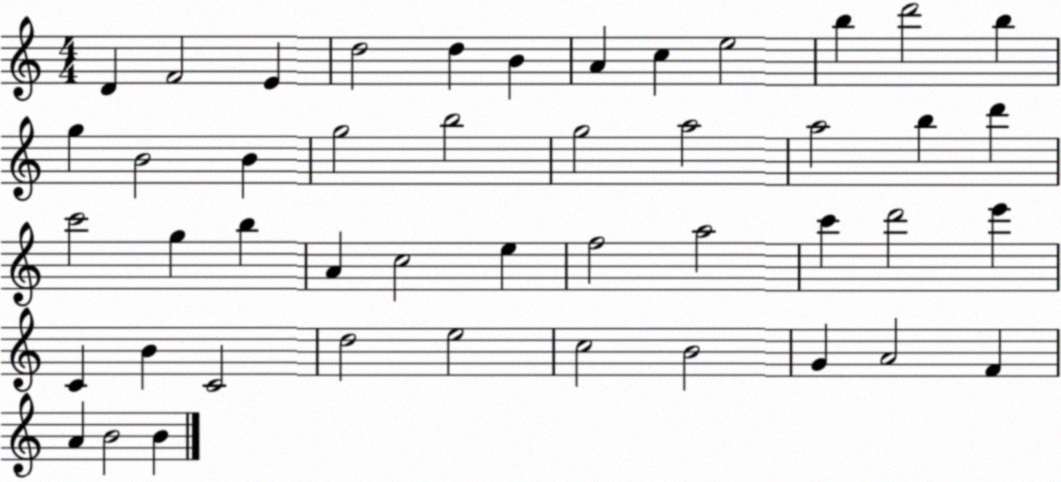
X:1
T:
M:4/4
L:1/8
K:C
D2 F4 E2 | d4 d2 B2 | A2 c2 e4 | b2 d'4 b2 |
g2 B4 B2 | g4 b4 | g4 a4 | a4 b2 d'2 |
c'4 g2 b2 | A2 c4 e2 | f4 a4 | c'2 d'4 e'2 |
C2 B2 C4 | d4 e4 | c4 B4 | G2 A4 F2 |
A2 B4 B2 |]